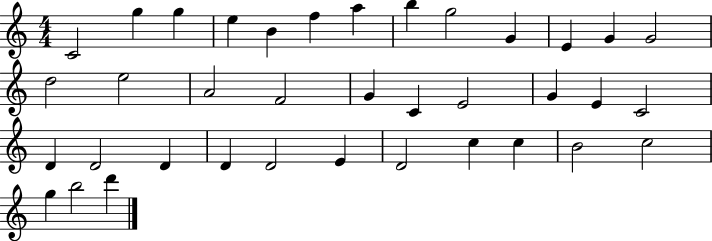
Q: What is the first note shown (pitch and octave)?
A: C4